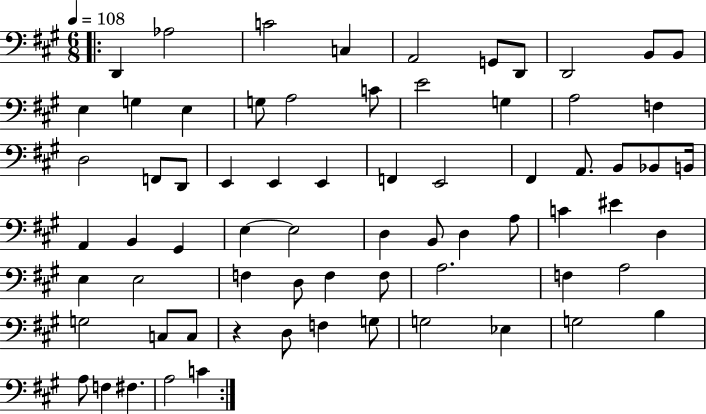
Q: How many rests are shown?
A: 1